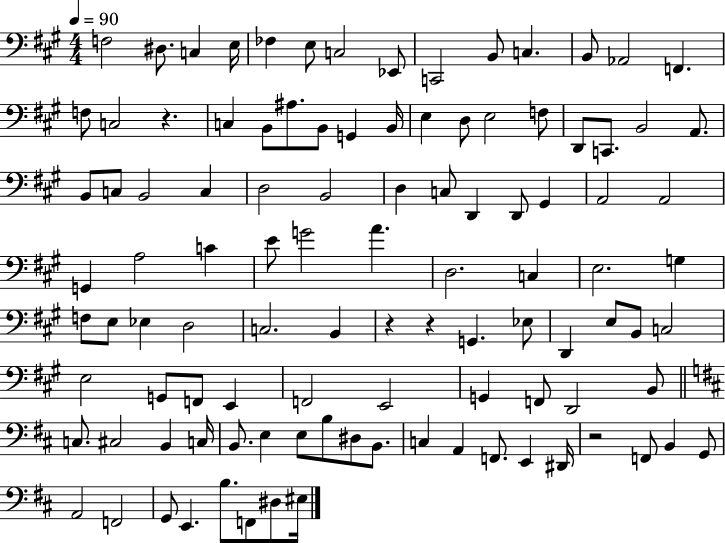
{
  \clef bass
  \numericTimeSignature
  \time 4/4
  \key a \major
  \tempo 4 = 90
  f2 dis8. c4 e16 | fes4 e8 c2 ees,8 | c,2 b,8 c4. | b,8 aes,2 f,4. | \break f8 c2 r4. | c4 b,8 ais8. b,8 g,4 b,16 | e4 d8 e2 f8 | d,8 c,8. b,2 a,8. | \break b,8 c8 b,2 c4 | d2 b,2 | d4 c8 d,4 d,8 gis,4 | a,2 a,2 | \break g,4 a2 c'4 | e'8 g'2 a'4. | d2. c4 | e2. g4 | \break f8 e8 ees4 d2 | c2. b,4 | r4 r4 g,4. ees8 | d,4 e8 b,8 c2 | \break e2 g,8 f,8 e,4 | f,2 e,2 | g,4 f,8 d,2 b,8 | \bar "||" \break \key b \minor c8. cis2 b,4 c16 | b,8. e4 e8 b8 dis8 b,8. | c4 a,4 f,8. e,4 dis,16 | r2 f,8 b,4 g,8 | \break a,2 f,2 | g,8 e,4. b8. f,8 dis8 eis16 | \bar "|."
}